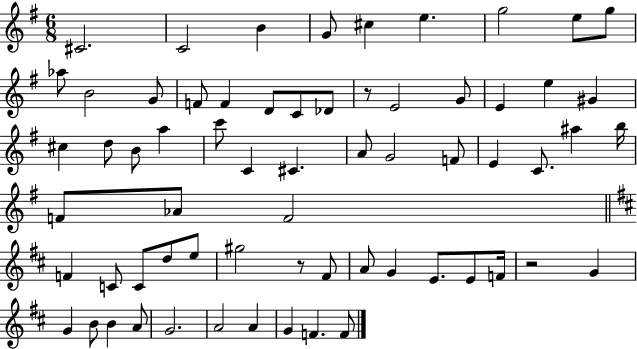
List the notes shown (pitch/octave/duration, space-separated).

C#4/h. C4/h B4/q G4/e C#5/q E5/q. G5/h E5/e G5/e Ab5/e B4/h G4/e F4/e F4/q D4/e C4/e Db4/e R/e E4/h G4/e E4/q E5/q G#4/q C#5/q D5/e B4/e A5/q C6/e C4/q C#4/q. A4/e G4/h F4/e E4/q C4/e. A#5/q B5/s F4/e Ab4/e F4/h F4/q C4/e C4/e D5/e E5/e G#5/h R/e F#4/e A4/e G4/q E4/e. E4/e F4/s R/h G4/q G4/q B4/e B4/q A4/e G4/h. A4/h A4/q G4/q F4/q. F4/e